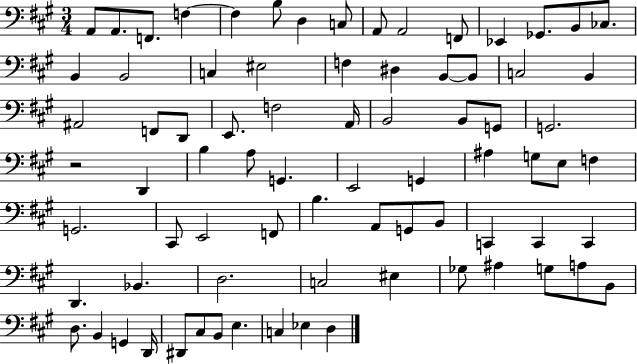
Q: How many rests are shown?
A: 1